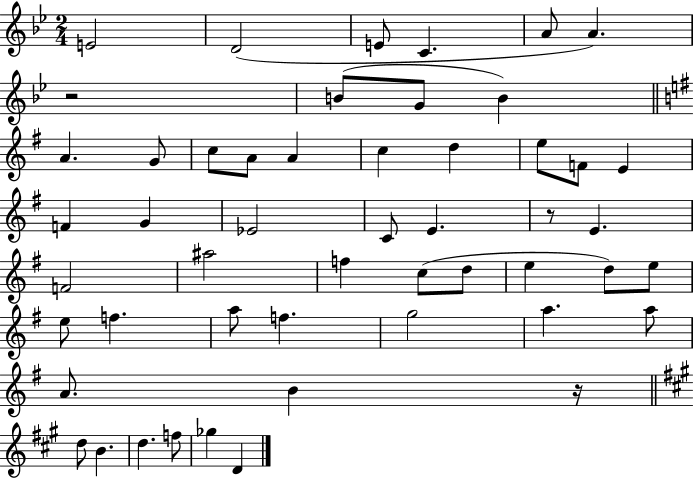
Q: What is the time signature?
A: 2/4